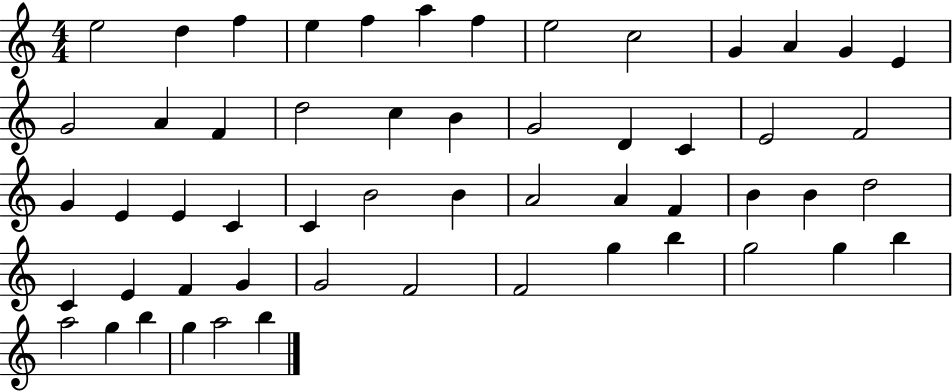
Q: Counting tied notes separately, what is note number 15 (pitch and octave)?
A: A4